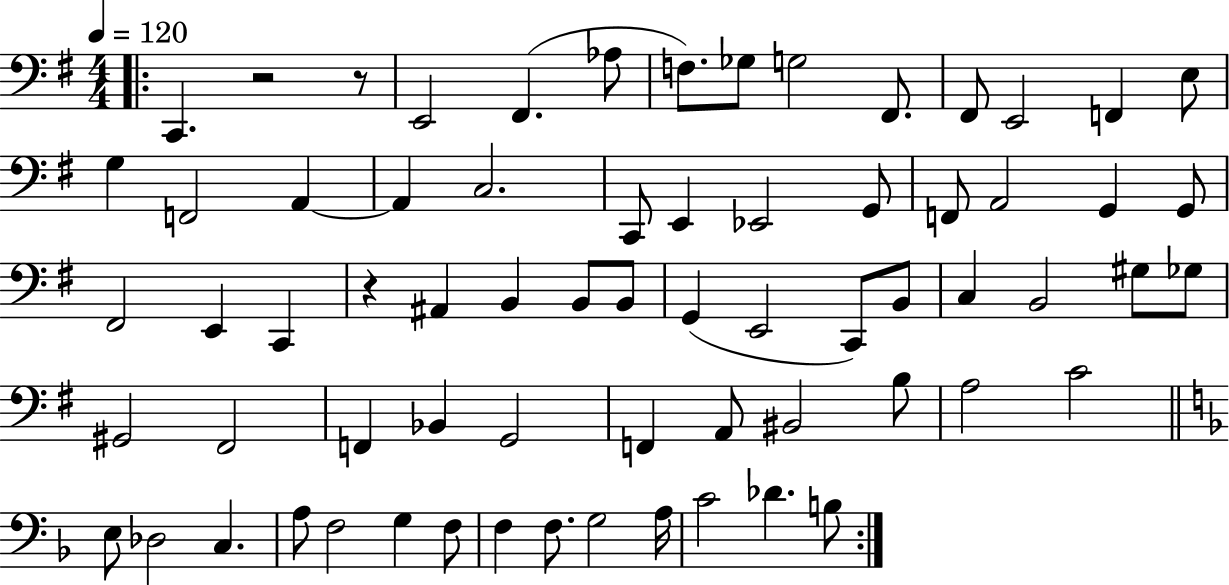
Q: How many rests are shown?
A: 3